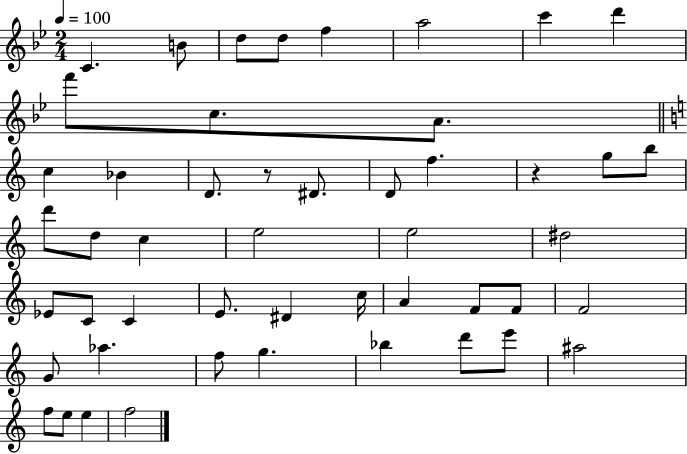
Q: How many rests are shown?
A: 2